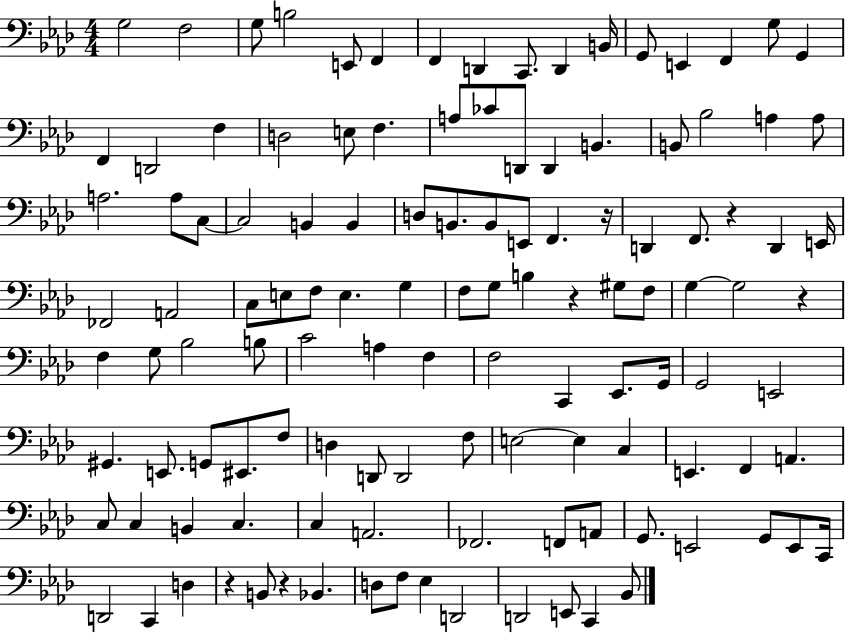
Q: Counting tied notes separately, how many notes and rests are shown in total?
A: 121